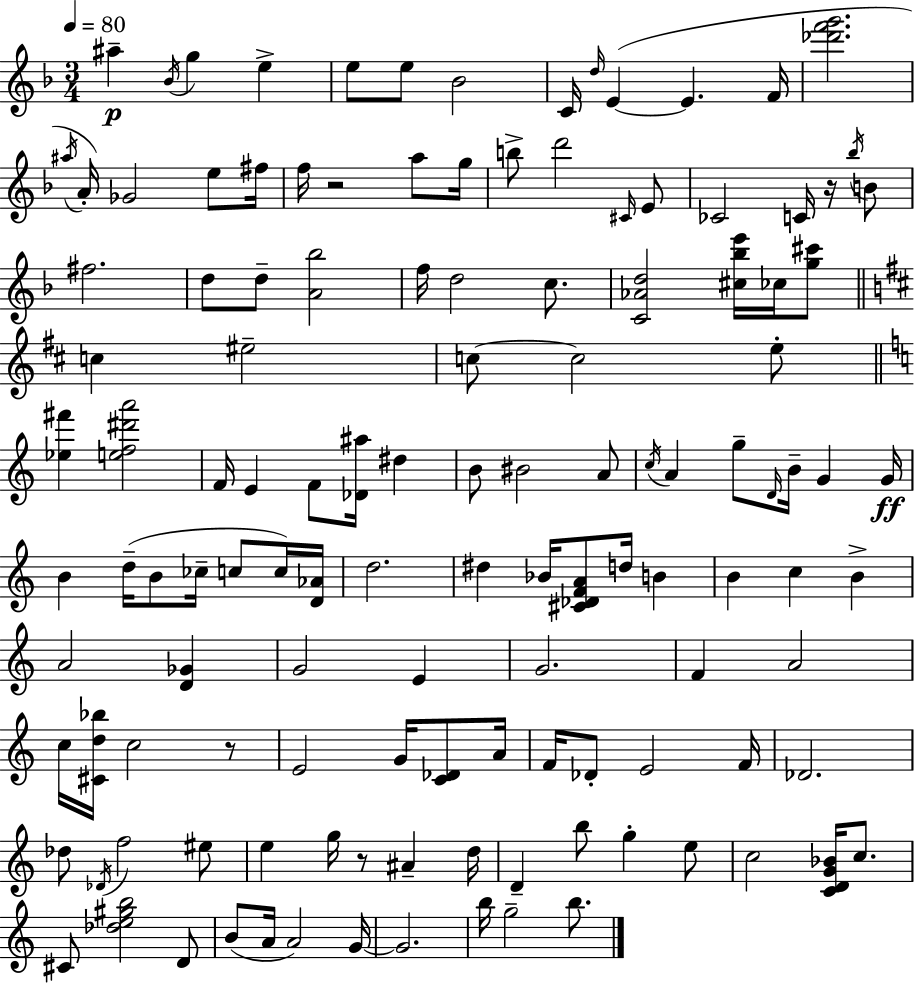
X:1
T:
M:3/4
L:1/8
Q:1/4=80
K:Dm
!p!!tenuto!^a2 {/B/2} g2 !accent!e2 | e e B4 | C/2 {d/2} (E2- E3 F/2 | [_d'f'g']6 |
{/^a/2} .=A/2) _G4 e ^f/2 | f/2 z4 a g/2 | !accent!=b d'4 {^C/2} E | _C4 =C/2 z/2 {/b/2} =B |
^f6 | d !tenuto!d [Ab]4 | f/2 d4 c3/2 | [C_Ad]4 [^cbe']/2 _c/2 [g^c'] ||
K:Bm
=c2 !tenuto!^e4 | =c- =c4 .e ||
K:Am
[_e^f']2 [=e=f^d'a']4 | F/2 E2 F [_D^a]/2 ^d2 | B ^B4 A | {/c/2} A2 !tenuto!g {D/2} !tenuto!B/2 G2 !ff!G/2 |
B2 (!tenuto!d/2 B !tenuto!_c/2 =c =c/2) [D_A]/2 | d6 | ^d2 _B/2 [^C_DFA] =d/2 =B2 | B2 c2 !accent!B2 |
A4 [D_G]2 | G4 E2 | G6 | F2 A4 |
c/2 [^Cd_b]/2 =c4 z | E4 G/2 [C_D] A/2 | F/2 ._D E4 F/2 | _D6 |
_d {/_D/2} f4 ^e | e2 g/2 z !tenuto!^A2 d/2 | !tenuto!D2 b .g2 e | c4 [CDG_B]/2 c3/2 |
^C [_de^gb]4 =D | (B A/2 A4) G/2- | G6 | b/2 !tenuto!g4 b3/2 |]